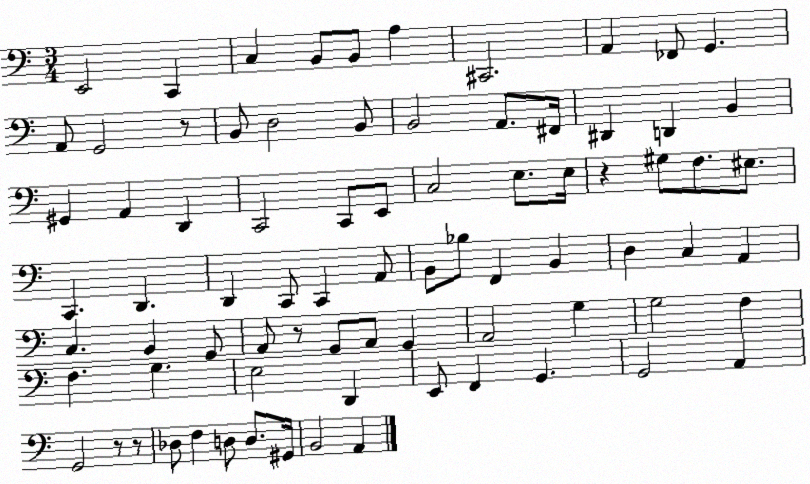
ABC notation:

X:1
T:
M:3/4
L:1/8
K:C clef=bass
E,,4 C,,2 | C,2 B,, B,, A,2 | ^C,,6 | A,,2 _F,, G,,3 |
A,, G,,4 z | B,, D,4 B,, | B,,4 A,,3/2 ^F,,/2 | ^D,,2 =D,,2 B,,2 |
^G,,2 A,,2 D,,2 | C,,4 C,, E,, | C,4 E,3/2 E,/2 | z2 ^G, F,3/2 ^E,3/2 |
C,,3 D,,3 | D,,2 C,, C,,2 A,, | B,, _B, F,,2 =B,,2 | D,2 C,2 A,,2 |
C,3 B,,2 G,, | A,, z G,, A,, G,,2 | A,,4 G,2 | G,4 F,2 |
F,3 G,3 | E,4 D,,2 | E,, F,,2 G,,3 | G,,4 A,,2 |
G,,4 z z | _D, F,2 =D, =D,3/2 ^G,,/2 | B,,4 A,,2 |]